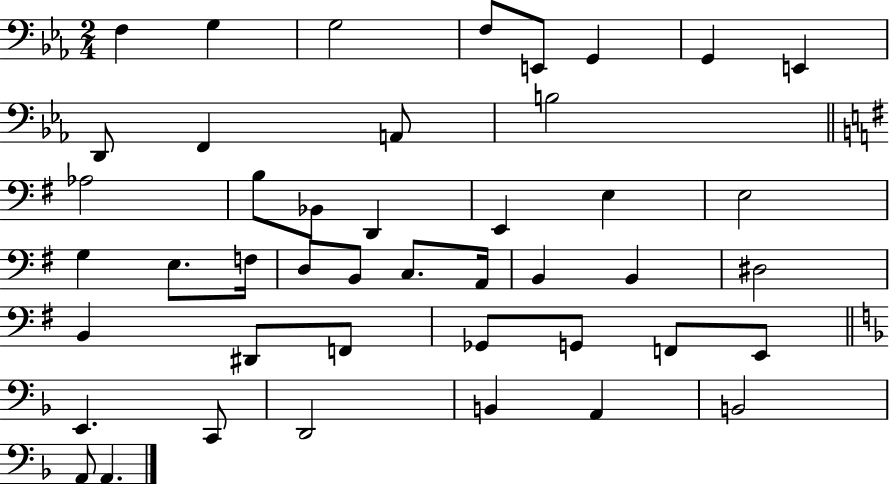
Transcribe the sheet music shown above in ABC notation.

X:1
T:
M:2/4
L:1/8
K:Eb clef=bass
F,2 G,2 | G,4 | F, =E,, G,,2 | G,,2 =E,,2 |
D,, F,,2 =A,, | =B,4 ||
K:Em clef=bass
_A,4 | B, _B,, D,,2 | E,,2 E,2 | E,4 |
G,2 E,3/2 =F,/2 | D, B,, C,3/2 A,,/2 | B,,2 B,,2 | ^D,4 |
B,,2 ^D,, =F,, | _G,, =G,, =F,, E,, ||
K:F clef=bass
E,,3 C,, | D,,4 | =B,,2 A,,2 | =B,,4 |
A,, A,,3 |]